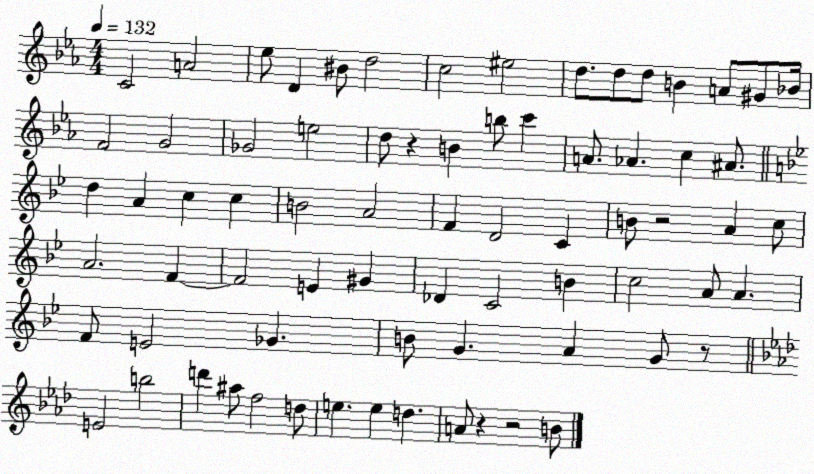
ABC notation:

X:1
T:
M:4/4
L:1/8
Q:1/4=132
K:Eb
C4 =A4 | e D2 ^B d4 | c4 ^e4 | d3/2 d d =B2 =A ^G _B/2 |
F4 G4 | _G4 =e4 | d z2 =B2 =b c'2 | =A3/2 _A3 c2 ^A3/2 ||
K:Gm
d2 A2 c2 c2 | =B4 A4 | F2 D4 C2 | =B z4 A2 c |
A6 F2- | F4 =E2 ^G2 | _D2 C4 =B2 | c4 A A3 |
F =E4 _G3 | =B G3 A2 G z ||
K:Ab
=E4 =b4 | =d'2 ^a f4 =d | =e3 =e2 =d3 | =A z2 z4 =B |]